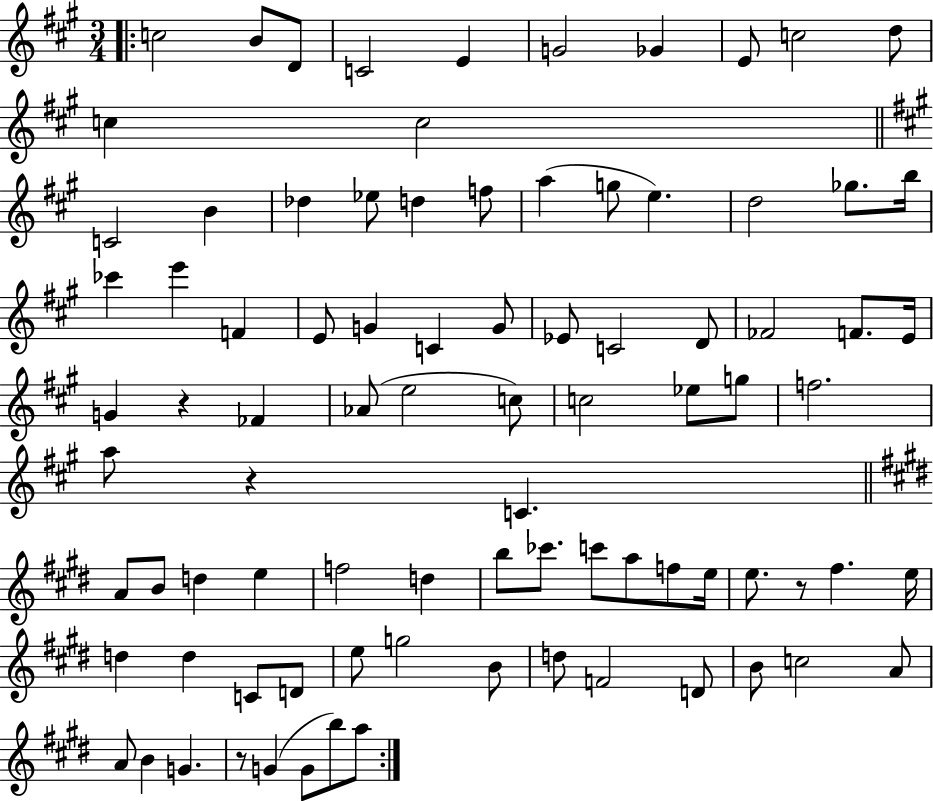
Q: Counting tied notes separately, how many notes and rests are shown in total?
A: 87